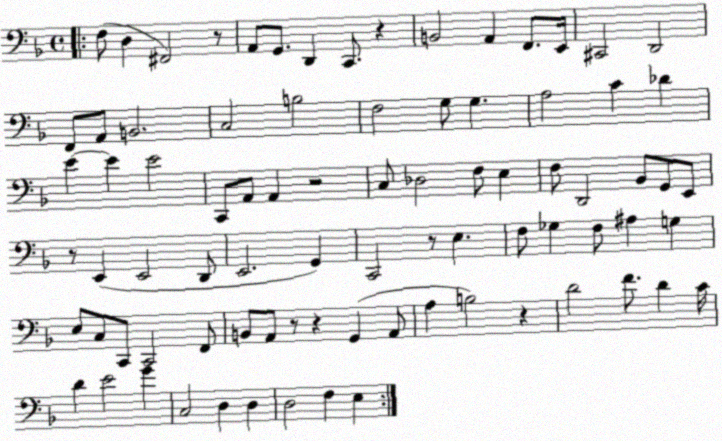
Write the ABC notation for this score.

X:1
T:
M:C
L:1/8
K:F clef=bass
|: (F, D,2 ^F,,4) z | A,, G,,3/2 D,,2 C,,3/2 z2 | =B,,4 A,,2 F,,3/2 E,,/2 | ^C,,4 D,,4 |
F,, A,, =B,,6 | C,4 =B,4 | F,4 G, G,3 | A,4 C2 _D2 |
E2- E2 E4 | C,, A,, A,,2 z4 | C, _D,4 F, E,2 | F, D,,4 B,, G,, E,, |
z (E,,2 E,,4 D,, | E,,6 G,,2) | C,,4 z E,3 | F, _G,2 F, ^A,2 =G,2 |
E, C, C,, C,,4 F,, | =B,, A,, z z2 (G,,2 A,, | A,2 =B,4) z2 | D4 F3/2 D2 C/2 |
D2 E4 G2 | C,4 D,2 D,2 | D,4 F,2 E,2 :|